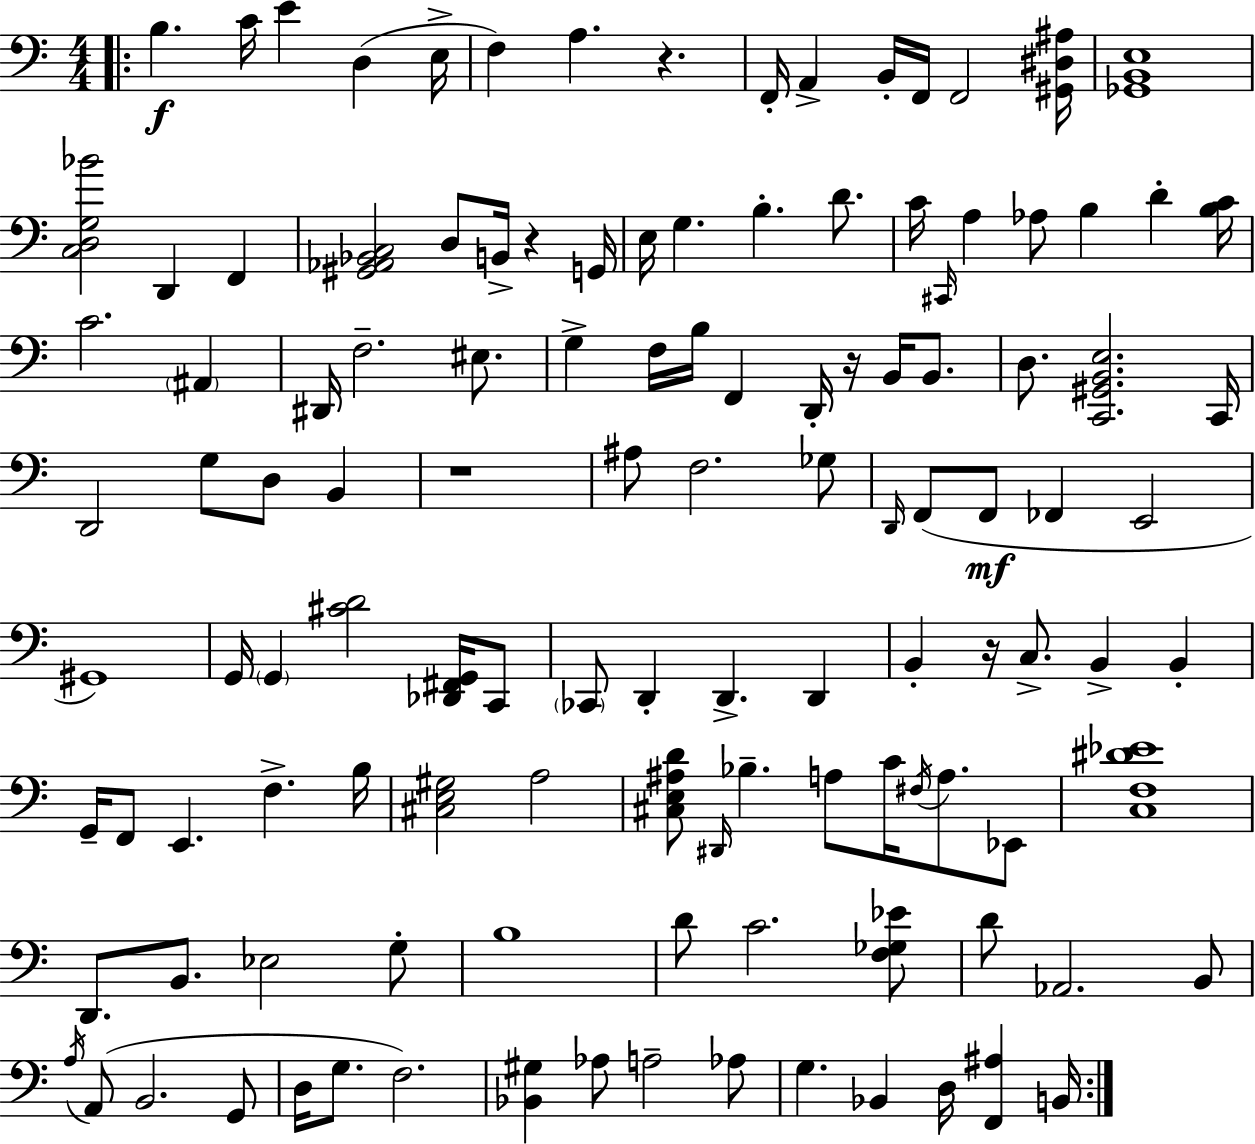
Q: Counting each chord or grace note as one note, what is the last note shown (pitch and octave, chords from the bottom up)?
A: B2